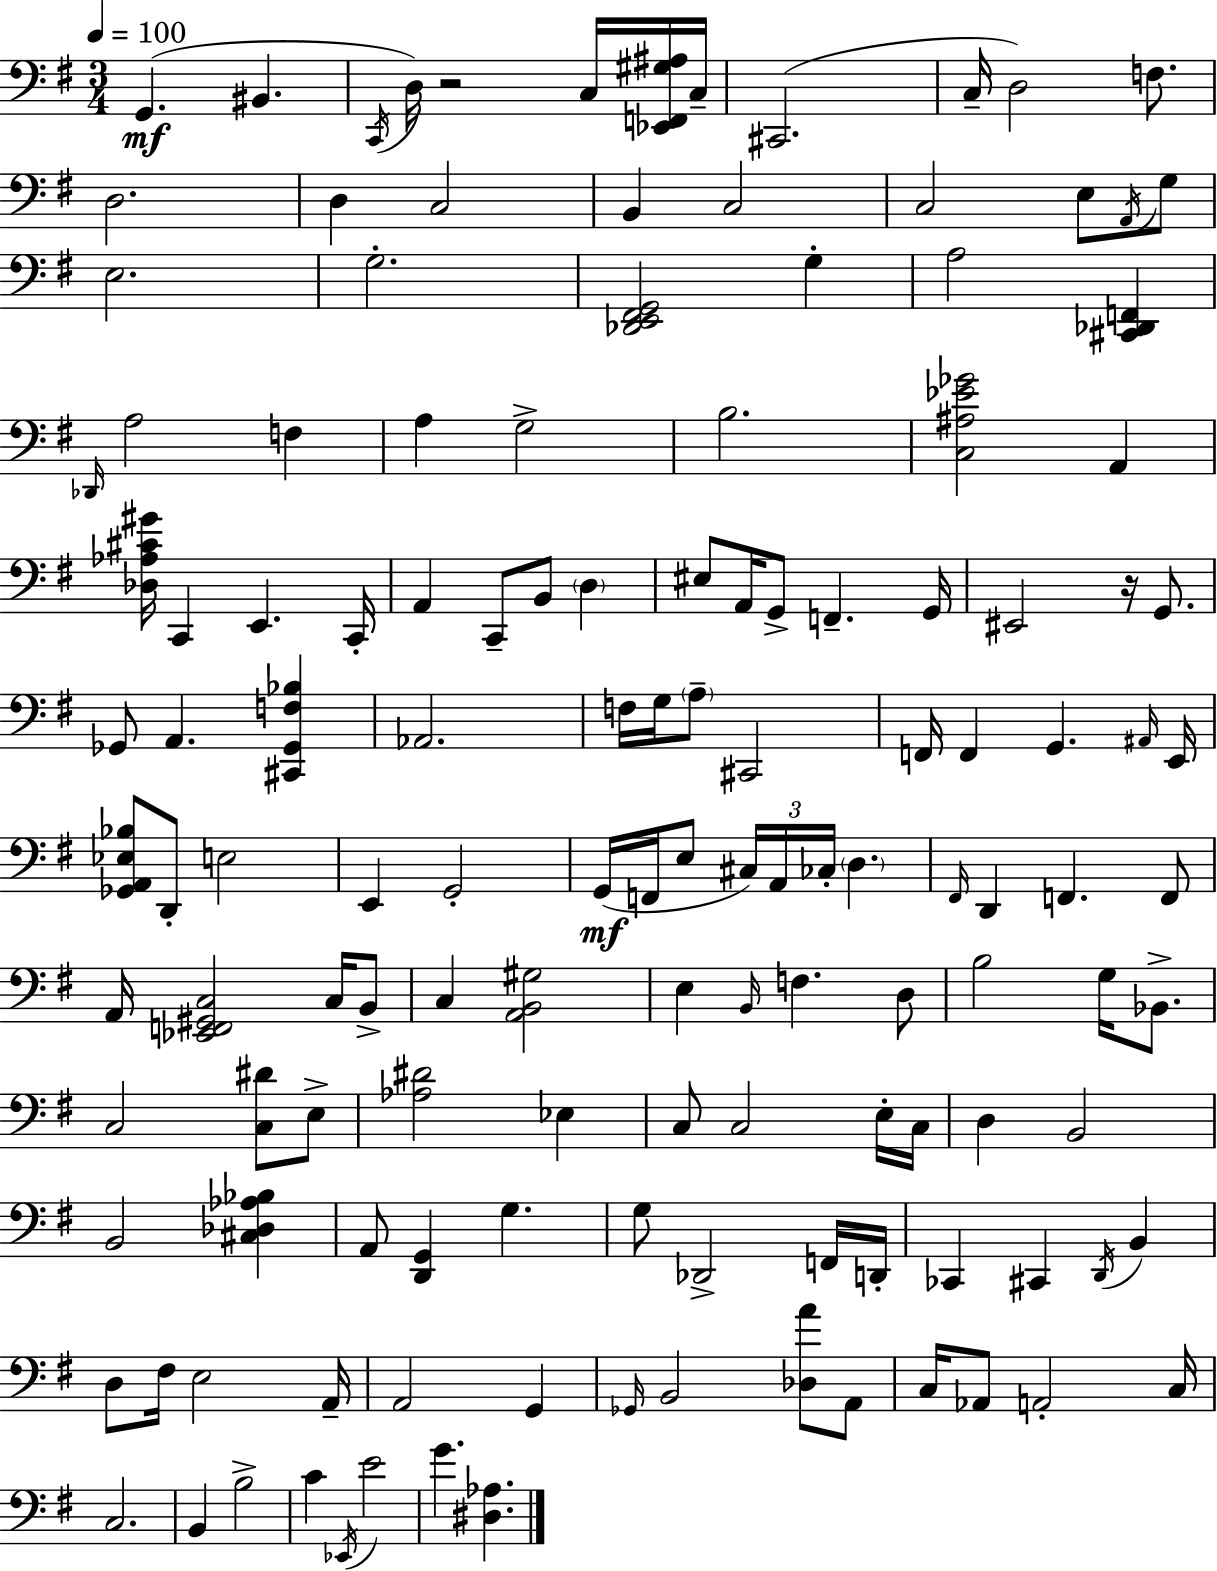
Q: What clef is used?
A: bass